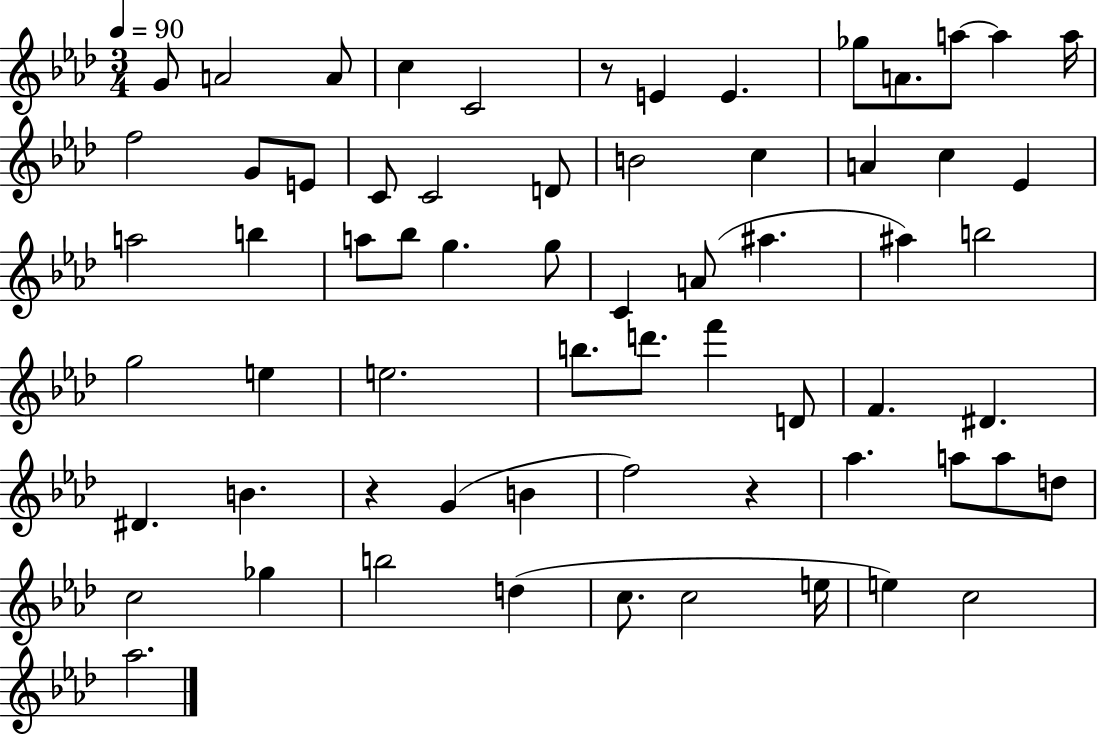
X:1
T:
M:3/4
L:1/8
Q:1/4=90
K:Ab
G =A4 =A | c2 C4 | z =E2 =E3 | _g =A3/2 =a- =a2 =a/2 |
f4 G =E | C C4 =D | =B4 c2 | =A2 c2 E2 |
=a4 =b2 | =a b g3 g | C2 (=A ^a3 | ^a2) =b4 |
g4 =e2 | =e6 | =b3/2 =d'3/2 f'2 =D | F3 ^D3 |
^D3 =B3 | z2 (G2 =B2 | f4) z2 | a3 =a =a =d |
c4 _g2 | =b4 (=d2 | c3/2 c4 =e/2 | =e2) c4 |
a6 |]